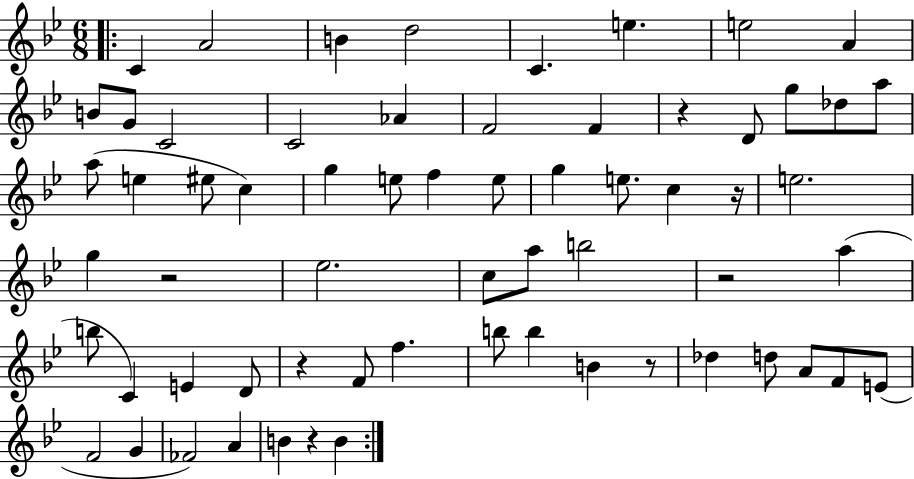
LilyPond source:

{
  \clef treble
  \numericTimeSignature
  \time 6/8
  \key bes \major
  \repeat volta 2 { \bar ".|:" c'4 a'2 | b'4 d''2 | c'4. e''4. | e''2 a'4 | \break b'8 g'8 c'2 | c'2 aes'4 | f'2 f'4 | r4 d'8 g''8 des''8 a''8 | \break a''8( e''4 eis''8 c''4) | g''4 e''8 f''4 e''8 | g''4 e''8. c''4 r16 | e''2. | \break g''4 r2 | ees''2. | c''8 a''8 b''2 | r2 a''4( | \break b''8 c'4) e'4 d'8 | r4 f'8 f''4. | b''8 b''4 b'4 r8 | des''4 d''8 a'8 f'8 e'8( | \break f'2 g'4 | fes'2) a'4 | b'4 r4 b'4 | }
}